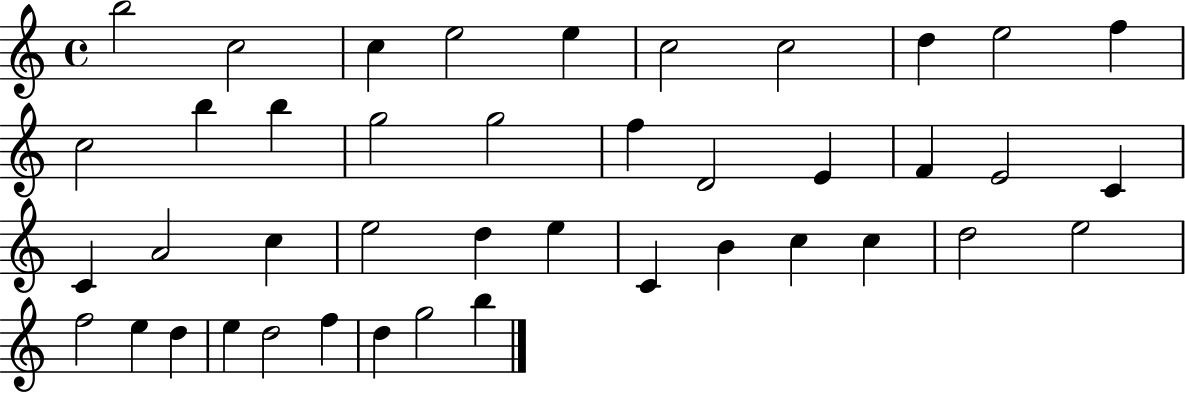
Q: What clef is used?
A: treble